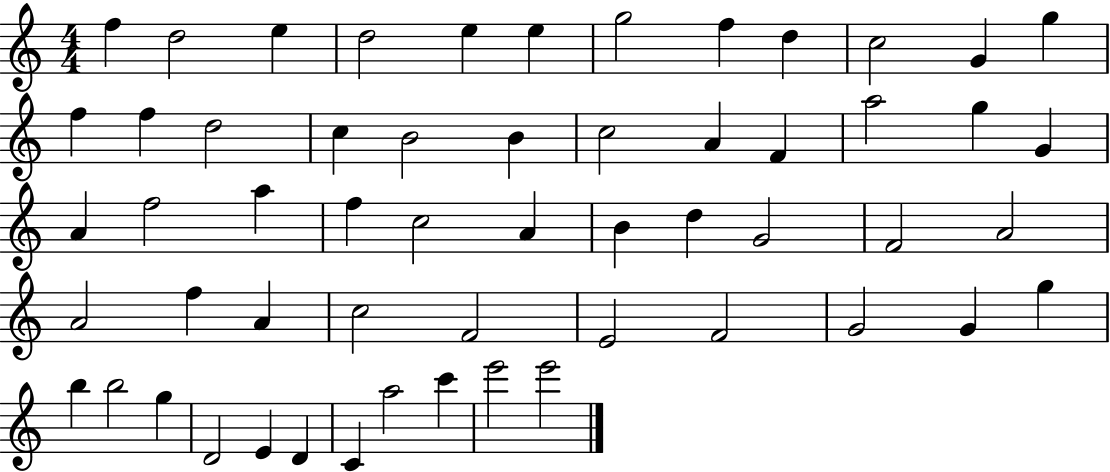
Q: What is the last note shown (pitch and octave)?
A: E6